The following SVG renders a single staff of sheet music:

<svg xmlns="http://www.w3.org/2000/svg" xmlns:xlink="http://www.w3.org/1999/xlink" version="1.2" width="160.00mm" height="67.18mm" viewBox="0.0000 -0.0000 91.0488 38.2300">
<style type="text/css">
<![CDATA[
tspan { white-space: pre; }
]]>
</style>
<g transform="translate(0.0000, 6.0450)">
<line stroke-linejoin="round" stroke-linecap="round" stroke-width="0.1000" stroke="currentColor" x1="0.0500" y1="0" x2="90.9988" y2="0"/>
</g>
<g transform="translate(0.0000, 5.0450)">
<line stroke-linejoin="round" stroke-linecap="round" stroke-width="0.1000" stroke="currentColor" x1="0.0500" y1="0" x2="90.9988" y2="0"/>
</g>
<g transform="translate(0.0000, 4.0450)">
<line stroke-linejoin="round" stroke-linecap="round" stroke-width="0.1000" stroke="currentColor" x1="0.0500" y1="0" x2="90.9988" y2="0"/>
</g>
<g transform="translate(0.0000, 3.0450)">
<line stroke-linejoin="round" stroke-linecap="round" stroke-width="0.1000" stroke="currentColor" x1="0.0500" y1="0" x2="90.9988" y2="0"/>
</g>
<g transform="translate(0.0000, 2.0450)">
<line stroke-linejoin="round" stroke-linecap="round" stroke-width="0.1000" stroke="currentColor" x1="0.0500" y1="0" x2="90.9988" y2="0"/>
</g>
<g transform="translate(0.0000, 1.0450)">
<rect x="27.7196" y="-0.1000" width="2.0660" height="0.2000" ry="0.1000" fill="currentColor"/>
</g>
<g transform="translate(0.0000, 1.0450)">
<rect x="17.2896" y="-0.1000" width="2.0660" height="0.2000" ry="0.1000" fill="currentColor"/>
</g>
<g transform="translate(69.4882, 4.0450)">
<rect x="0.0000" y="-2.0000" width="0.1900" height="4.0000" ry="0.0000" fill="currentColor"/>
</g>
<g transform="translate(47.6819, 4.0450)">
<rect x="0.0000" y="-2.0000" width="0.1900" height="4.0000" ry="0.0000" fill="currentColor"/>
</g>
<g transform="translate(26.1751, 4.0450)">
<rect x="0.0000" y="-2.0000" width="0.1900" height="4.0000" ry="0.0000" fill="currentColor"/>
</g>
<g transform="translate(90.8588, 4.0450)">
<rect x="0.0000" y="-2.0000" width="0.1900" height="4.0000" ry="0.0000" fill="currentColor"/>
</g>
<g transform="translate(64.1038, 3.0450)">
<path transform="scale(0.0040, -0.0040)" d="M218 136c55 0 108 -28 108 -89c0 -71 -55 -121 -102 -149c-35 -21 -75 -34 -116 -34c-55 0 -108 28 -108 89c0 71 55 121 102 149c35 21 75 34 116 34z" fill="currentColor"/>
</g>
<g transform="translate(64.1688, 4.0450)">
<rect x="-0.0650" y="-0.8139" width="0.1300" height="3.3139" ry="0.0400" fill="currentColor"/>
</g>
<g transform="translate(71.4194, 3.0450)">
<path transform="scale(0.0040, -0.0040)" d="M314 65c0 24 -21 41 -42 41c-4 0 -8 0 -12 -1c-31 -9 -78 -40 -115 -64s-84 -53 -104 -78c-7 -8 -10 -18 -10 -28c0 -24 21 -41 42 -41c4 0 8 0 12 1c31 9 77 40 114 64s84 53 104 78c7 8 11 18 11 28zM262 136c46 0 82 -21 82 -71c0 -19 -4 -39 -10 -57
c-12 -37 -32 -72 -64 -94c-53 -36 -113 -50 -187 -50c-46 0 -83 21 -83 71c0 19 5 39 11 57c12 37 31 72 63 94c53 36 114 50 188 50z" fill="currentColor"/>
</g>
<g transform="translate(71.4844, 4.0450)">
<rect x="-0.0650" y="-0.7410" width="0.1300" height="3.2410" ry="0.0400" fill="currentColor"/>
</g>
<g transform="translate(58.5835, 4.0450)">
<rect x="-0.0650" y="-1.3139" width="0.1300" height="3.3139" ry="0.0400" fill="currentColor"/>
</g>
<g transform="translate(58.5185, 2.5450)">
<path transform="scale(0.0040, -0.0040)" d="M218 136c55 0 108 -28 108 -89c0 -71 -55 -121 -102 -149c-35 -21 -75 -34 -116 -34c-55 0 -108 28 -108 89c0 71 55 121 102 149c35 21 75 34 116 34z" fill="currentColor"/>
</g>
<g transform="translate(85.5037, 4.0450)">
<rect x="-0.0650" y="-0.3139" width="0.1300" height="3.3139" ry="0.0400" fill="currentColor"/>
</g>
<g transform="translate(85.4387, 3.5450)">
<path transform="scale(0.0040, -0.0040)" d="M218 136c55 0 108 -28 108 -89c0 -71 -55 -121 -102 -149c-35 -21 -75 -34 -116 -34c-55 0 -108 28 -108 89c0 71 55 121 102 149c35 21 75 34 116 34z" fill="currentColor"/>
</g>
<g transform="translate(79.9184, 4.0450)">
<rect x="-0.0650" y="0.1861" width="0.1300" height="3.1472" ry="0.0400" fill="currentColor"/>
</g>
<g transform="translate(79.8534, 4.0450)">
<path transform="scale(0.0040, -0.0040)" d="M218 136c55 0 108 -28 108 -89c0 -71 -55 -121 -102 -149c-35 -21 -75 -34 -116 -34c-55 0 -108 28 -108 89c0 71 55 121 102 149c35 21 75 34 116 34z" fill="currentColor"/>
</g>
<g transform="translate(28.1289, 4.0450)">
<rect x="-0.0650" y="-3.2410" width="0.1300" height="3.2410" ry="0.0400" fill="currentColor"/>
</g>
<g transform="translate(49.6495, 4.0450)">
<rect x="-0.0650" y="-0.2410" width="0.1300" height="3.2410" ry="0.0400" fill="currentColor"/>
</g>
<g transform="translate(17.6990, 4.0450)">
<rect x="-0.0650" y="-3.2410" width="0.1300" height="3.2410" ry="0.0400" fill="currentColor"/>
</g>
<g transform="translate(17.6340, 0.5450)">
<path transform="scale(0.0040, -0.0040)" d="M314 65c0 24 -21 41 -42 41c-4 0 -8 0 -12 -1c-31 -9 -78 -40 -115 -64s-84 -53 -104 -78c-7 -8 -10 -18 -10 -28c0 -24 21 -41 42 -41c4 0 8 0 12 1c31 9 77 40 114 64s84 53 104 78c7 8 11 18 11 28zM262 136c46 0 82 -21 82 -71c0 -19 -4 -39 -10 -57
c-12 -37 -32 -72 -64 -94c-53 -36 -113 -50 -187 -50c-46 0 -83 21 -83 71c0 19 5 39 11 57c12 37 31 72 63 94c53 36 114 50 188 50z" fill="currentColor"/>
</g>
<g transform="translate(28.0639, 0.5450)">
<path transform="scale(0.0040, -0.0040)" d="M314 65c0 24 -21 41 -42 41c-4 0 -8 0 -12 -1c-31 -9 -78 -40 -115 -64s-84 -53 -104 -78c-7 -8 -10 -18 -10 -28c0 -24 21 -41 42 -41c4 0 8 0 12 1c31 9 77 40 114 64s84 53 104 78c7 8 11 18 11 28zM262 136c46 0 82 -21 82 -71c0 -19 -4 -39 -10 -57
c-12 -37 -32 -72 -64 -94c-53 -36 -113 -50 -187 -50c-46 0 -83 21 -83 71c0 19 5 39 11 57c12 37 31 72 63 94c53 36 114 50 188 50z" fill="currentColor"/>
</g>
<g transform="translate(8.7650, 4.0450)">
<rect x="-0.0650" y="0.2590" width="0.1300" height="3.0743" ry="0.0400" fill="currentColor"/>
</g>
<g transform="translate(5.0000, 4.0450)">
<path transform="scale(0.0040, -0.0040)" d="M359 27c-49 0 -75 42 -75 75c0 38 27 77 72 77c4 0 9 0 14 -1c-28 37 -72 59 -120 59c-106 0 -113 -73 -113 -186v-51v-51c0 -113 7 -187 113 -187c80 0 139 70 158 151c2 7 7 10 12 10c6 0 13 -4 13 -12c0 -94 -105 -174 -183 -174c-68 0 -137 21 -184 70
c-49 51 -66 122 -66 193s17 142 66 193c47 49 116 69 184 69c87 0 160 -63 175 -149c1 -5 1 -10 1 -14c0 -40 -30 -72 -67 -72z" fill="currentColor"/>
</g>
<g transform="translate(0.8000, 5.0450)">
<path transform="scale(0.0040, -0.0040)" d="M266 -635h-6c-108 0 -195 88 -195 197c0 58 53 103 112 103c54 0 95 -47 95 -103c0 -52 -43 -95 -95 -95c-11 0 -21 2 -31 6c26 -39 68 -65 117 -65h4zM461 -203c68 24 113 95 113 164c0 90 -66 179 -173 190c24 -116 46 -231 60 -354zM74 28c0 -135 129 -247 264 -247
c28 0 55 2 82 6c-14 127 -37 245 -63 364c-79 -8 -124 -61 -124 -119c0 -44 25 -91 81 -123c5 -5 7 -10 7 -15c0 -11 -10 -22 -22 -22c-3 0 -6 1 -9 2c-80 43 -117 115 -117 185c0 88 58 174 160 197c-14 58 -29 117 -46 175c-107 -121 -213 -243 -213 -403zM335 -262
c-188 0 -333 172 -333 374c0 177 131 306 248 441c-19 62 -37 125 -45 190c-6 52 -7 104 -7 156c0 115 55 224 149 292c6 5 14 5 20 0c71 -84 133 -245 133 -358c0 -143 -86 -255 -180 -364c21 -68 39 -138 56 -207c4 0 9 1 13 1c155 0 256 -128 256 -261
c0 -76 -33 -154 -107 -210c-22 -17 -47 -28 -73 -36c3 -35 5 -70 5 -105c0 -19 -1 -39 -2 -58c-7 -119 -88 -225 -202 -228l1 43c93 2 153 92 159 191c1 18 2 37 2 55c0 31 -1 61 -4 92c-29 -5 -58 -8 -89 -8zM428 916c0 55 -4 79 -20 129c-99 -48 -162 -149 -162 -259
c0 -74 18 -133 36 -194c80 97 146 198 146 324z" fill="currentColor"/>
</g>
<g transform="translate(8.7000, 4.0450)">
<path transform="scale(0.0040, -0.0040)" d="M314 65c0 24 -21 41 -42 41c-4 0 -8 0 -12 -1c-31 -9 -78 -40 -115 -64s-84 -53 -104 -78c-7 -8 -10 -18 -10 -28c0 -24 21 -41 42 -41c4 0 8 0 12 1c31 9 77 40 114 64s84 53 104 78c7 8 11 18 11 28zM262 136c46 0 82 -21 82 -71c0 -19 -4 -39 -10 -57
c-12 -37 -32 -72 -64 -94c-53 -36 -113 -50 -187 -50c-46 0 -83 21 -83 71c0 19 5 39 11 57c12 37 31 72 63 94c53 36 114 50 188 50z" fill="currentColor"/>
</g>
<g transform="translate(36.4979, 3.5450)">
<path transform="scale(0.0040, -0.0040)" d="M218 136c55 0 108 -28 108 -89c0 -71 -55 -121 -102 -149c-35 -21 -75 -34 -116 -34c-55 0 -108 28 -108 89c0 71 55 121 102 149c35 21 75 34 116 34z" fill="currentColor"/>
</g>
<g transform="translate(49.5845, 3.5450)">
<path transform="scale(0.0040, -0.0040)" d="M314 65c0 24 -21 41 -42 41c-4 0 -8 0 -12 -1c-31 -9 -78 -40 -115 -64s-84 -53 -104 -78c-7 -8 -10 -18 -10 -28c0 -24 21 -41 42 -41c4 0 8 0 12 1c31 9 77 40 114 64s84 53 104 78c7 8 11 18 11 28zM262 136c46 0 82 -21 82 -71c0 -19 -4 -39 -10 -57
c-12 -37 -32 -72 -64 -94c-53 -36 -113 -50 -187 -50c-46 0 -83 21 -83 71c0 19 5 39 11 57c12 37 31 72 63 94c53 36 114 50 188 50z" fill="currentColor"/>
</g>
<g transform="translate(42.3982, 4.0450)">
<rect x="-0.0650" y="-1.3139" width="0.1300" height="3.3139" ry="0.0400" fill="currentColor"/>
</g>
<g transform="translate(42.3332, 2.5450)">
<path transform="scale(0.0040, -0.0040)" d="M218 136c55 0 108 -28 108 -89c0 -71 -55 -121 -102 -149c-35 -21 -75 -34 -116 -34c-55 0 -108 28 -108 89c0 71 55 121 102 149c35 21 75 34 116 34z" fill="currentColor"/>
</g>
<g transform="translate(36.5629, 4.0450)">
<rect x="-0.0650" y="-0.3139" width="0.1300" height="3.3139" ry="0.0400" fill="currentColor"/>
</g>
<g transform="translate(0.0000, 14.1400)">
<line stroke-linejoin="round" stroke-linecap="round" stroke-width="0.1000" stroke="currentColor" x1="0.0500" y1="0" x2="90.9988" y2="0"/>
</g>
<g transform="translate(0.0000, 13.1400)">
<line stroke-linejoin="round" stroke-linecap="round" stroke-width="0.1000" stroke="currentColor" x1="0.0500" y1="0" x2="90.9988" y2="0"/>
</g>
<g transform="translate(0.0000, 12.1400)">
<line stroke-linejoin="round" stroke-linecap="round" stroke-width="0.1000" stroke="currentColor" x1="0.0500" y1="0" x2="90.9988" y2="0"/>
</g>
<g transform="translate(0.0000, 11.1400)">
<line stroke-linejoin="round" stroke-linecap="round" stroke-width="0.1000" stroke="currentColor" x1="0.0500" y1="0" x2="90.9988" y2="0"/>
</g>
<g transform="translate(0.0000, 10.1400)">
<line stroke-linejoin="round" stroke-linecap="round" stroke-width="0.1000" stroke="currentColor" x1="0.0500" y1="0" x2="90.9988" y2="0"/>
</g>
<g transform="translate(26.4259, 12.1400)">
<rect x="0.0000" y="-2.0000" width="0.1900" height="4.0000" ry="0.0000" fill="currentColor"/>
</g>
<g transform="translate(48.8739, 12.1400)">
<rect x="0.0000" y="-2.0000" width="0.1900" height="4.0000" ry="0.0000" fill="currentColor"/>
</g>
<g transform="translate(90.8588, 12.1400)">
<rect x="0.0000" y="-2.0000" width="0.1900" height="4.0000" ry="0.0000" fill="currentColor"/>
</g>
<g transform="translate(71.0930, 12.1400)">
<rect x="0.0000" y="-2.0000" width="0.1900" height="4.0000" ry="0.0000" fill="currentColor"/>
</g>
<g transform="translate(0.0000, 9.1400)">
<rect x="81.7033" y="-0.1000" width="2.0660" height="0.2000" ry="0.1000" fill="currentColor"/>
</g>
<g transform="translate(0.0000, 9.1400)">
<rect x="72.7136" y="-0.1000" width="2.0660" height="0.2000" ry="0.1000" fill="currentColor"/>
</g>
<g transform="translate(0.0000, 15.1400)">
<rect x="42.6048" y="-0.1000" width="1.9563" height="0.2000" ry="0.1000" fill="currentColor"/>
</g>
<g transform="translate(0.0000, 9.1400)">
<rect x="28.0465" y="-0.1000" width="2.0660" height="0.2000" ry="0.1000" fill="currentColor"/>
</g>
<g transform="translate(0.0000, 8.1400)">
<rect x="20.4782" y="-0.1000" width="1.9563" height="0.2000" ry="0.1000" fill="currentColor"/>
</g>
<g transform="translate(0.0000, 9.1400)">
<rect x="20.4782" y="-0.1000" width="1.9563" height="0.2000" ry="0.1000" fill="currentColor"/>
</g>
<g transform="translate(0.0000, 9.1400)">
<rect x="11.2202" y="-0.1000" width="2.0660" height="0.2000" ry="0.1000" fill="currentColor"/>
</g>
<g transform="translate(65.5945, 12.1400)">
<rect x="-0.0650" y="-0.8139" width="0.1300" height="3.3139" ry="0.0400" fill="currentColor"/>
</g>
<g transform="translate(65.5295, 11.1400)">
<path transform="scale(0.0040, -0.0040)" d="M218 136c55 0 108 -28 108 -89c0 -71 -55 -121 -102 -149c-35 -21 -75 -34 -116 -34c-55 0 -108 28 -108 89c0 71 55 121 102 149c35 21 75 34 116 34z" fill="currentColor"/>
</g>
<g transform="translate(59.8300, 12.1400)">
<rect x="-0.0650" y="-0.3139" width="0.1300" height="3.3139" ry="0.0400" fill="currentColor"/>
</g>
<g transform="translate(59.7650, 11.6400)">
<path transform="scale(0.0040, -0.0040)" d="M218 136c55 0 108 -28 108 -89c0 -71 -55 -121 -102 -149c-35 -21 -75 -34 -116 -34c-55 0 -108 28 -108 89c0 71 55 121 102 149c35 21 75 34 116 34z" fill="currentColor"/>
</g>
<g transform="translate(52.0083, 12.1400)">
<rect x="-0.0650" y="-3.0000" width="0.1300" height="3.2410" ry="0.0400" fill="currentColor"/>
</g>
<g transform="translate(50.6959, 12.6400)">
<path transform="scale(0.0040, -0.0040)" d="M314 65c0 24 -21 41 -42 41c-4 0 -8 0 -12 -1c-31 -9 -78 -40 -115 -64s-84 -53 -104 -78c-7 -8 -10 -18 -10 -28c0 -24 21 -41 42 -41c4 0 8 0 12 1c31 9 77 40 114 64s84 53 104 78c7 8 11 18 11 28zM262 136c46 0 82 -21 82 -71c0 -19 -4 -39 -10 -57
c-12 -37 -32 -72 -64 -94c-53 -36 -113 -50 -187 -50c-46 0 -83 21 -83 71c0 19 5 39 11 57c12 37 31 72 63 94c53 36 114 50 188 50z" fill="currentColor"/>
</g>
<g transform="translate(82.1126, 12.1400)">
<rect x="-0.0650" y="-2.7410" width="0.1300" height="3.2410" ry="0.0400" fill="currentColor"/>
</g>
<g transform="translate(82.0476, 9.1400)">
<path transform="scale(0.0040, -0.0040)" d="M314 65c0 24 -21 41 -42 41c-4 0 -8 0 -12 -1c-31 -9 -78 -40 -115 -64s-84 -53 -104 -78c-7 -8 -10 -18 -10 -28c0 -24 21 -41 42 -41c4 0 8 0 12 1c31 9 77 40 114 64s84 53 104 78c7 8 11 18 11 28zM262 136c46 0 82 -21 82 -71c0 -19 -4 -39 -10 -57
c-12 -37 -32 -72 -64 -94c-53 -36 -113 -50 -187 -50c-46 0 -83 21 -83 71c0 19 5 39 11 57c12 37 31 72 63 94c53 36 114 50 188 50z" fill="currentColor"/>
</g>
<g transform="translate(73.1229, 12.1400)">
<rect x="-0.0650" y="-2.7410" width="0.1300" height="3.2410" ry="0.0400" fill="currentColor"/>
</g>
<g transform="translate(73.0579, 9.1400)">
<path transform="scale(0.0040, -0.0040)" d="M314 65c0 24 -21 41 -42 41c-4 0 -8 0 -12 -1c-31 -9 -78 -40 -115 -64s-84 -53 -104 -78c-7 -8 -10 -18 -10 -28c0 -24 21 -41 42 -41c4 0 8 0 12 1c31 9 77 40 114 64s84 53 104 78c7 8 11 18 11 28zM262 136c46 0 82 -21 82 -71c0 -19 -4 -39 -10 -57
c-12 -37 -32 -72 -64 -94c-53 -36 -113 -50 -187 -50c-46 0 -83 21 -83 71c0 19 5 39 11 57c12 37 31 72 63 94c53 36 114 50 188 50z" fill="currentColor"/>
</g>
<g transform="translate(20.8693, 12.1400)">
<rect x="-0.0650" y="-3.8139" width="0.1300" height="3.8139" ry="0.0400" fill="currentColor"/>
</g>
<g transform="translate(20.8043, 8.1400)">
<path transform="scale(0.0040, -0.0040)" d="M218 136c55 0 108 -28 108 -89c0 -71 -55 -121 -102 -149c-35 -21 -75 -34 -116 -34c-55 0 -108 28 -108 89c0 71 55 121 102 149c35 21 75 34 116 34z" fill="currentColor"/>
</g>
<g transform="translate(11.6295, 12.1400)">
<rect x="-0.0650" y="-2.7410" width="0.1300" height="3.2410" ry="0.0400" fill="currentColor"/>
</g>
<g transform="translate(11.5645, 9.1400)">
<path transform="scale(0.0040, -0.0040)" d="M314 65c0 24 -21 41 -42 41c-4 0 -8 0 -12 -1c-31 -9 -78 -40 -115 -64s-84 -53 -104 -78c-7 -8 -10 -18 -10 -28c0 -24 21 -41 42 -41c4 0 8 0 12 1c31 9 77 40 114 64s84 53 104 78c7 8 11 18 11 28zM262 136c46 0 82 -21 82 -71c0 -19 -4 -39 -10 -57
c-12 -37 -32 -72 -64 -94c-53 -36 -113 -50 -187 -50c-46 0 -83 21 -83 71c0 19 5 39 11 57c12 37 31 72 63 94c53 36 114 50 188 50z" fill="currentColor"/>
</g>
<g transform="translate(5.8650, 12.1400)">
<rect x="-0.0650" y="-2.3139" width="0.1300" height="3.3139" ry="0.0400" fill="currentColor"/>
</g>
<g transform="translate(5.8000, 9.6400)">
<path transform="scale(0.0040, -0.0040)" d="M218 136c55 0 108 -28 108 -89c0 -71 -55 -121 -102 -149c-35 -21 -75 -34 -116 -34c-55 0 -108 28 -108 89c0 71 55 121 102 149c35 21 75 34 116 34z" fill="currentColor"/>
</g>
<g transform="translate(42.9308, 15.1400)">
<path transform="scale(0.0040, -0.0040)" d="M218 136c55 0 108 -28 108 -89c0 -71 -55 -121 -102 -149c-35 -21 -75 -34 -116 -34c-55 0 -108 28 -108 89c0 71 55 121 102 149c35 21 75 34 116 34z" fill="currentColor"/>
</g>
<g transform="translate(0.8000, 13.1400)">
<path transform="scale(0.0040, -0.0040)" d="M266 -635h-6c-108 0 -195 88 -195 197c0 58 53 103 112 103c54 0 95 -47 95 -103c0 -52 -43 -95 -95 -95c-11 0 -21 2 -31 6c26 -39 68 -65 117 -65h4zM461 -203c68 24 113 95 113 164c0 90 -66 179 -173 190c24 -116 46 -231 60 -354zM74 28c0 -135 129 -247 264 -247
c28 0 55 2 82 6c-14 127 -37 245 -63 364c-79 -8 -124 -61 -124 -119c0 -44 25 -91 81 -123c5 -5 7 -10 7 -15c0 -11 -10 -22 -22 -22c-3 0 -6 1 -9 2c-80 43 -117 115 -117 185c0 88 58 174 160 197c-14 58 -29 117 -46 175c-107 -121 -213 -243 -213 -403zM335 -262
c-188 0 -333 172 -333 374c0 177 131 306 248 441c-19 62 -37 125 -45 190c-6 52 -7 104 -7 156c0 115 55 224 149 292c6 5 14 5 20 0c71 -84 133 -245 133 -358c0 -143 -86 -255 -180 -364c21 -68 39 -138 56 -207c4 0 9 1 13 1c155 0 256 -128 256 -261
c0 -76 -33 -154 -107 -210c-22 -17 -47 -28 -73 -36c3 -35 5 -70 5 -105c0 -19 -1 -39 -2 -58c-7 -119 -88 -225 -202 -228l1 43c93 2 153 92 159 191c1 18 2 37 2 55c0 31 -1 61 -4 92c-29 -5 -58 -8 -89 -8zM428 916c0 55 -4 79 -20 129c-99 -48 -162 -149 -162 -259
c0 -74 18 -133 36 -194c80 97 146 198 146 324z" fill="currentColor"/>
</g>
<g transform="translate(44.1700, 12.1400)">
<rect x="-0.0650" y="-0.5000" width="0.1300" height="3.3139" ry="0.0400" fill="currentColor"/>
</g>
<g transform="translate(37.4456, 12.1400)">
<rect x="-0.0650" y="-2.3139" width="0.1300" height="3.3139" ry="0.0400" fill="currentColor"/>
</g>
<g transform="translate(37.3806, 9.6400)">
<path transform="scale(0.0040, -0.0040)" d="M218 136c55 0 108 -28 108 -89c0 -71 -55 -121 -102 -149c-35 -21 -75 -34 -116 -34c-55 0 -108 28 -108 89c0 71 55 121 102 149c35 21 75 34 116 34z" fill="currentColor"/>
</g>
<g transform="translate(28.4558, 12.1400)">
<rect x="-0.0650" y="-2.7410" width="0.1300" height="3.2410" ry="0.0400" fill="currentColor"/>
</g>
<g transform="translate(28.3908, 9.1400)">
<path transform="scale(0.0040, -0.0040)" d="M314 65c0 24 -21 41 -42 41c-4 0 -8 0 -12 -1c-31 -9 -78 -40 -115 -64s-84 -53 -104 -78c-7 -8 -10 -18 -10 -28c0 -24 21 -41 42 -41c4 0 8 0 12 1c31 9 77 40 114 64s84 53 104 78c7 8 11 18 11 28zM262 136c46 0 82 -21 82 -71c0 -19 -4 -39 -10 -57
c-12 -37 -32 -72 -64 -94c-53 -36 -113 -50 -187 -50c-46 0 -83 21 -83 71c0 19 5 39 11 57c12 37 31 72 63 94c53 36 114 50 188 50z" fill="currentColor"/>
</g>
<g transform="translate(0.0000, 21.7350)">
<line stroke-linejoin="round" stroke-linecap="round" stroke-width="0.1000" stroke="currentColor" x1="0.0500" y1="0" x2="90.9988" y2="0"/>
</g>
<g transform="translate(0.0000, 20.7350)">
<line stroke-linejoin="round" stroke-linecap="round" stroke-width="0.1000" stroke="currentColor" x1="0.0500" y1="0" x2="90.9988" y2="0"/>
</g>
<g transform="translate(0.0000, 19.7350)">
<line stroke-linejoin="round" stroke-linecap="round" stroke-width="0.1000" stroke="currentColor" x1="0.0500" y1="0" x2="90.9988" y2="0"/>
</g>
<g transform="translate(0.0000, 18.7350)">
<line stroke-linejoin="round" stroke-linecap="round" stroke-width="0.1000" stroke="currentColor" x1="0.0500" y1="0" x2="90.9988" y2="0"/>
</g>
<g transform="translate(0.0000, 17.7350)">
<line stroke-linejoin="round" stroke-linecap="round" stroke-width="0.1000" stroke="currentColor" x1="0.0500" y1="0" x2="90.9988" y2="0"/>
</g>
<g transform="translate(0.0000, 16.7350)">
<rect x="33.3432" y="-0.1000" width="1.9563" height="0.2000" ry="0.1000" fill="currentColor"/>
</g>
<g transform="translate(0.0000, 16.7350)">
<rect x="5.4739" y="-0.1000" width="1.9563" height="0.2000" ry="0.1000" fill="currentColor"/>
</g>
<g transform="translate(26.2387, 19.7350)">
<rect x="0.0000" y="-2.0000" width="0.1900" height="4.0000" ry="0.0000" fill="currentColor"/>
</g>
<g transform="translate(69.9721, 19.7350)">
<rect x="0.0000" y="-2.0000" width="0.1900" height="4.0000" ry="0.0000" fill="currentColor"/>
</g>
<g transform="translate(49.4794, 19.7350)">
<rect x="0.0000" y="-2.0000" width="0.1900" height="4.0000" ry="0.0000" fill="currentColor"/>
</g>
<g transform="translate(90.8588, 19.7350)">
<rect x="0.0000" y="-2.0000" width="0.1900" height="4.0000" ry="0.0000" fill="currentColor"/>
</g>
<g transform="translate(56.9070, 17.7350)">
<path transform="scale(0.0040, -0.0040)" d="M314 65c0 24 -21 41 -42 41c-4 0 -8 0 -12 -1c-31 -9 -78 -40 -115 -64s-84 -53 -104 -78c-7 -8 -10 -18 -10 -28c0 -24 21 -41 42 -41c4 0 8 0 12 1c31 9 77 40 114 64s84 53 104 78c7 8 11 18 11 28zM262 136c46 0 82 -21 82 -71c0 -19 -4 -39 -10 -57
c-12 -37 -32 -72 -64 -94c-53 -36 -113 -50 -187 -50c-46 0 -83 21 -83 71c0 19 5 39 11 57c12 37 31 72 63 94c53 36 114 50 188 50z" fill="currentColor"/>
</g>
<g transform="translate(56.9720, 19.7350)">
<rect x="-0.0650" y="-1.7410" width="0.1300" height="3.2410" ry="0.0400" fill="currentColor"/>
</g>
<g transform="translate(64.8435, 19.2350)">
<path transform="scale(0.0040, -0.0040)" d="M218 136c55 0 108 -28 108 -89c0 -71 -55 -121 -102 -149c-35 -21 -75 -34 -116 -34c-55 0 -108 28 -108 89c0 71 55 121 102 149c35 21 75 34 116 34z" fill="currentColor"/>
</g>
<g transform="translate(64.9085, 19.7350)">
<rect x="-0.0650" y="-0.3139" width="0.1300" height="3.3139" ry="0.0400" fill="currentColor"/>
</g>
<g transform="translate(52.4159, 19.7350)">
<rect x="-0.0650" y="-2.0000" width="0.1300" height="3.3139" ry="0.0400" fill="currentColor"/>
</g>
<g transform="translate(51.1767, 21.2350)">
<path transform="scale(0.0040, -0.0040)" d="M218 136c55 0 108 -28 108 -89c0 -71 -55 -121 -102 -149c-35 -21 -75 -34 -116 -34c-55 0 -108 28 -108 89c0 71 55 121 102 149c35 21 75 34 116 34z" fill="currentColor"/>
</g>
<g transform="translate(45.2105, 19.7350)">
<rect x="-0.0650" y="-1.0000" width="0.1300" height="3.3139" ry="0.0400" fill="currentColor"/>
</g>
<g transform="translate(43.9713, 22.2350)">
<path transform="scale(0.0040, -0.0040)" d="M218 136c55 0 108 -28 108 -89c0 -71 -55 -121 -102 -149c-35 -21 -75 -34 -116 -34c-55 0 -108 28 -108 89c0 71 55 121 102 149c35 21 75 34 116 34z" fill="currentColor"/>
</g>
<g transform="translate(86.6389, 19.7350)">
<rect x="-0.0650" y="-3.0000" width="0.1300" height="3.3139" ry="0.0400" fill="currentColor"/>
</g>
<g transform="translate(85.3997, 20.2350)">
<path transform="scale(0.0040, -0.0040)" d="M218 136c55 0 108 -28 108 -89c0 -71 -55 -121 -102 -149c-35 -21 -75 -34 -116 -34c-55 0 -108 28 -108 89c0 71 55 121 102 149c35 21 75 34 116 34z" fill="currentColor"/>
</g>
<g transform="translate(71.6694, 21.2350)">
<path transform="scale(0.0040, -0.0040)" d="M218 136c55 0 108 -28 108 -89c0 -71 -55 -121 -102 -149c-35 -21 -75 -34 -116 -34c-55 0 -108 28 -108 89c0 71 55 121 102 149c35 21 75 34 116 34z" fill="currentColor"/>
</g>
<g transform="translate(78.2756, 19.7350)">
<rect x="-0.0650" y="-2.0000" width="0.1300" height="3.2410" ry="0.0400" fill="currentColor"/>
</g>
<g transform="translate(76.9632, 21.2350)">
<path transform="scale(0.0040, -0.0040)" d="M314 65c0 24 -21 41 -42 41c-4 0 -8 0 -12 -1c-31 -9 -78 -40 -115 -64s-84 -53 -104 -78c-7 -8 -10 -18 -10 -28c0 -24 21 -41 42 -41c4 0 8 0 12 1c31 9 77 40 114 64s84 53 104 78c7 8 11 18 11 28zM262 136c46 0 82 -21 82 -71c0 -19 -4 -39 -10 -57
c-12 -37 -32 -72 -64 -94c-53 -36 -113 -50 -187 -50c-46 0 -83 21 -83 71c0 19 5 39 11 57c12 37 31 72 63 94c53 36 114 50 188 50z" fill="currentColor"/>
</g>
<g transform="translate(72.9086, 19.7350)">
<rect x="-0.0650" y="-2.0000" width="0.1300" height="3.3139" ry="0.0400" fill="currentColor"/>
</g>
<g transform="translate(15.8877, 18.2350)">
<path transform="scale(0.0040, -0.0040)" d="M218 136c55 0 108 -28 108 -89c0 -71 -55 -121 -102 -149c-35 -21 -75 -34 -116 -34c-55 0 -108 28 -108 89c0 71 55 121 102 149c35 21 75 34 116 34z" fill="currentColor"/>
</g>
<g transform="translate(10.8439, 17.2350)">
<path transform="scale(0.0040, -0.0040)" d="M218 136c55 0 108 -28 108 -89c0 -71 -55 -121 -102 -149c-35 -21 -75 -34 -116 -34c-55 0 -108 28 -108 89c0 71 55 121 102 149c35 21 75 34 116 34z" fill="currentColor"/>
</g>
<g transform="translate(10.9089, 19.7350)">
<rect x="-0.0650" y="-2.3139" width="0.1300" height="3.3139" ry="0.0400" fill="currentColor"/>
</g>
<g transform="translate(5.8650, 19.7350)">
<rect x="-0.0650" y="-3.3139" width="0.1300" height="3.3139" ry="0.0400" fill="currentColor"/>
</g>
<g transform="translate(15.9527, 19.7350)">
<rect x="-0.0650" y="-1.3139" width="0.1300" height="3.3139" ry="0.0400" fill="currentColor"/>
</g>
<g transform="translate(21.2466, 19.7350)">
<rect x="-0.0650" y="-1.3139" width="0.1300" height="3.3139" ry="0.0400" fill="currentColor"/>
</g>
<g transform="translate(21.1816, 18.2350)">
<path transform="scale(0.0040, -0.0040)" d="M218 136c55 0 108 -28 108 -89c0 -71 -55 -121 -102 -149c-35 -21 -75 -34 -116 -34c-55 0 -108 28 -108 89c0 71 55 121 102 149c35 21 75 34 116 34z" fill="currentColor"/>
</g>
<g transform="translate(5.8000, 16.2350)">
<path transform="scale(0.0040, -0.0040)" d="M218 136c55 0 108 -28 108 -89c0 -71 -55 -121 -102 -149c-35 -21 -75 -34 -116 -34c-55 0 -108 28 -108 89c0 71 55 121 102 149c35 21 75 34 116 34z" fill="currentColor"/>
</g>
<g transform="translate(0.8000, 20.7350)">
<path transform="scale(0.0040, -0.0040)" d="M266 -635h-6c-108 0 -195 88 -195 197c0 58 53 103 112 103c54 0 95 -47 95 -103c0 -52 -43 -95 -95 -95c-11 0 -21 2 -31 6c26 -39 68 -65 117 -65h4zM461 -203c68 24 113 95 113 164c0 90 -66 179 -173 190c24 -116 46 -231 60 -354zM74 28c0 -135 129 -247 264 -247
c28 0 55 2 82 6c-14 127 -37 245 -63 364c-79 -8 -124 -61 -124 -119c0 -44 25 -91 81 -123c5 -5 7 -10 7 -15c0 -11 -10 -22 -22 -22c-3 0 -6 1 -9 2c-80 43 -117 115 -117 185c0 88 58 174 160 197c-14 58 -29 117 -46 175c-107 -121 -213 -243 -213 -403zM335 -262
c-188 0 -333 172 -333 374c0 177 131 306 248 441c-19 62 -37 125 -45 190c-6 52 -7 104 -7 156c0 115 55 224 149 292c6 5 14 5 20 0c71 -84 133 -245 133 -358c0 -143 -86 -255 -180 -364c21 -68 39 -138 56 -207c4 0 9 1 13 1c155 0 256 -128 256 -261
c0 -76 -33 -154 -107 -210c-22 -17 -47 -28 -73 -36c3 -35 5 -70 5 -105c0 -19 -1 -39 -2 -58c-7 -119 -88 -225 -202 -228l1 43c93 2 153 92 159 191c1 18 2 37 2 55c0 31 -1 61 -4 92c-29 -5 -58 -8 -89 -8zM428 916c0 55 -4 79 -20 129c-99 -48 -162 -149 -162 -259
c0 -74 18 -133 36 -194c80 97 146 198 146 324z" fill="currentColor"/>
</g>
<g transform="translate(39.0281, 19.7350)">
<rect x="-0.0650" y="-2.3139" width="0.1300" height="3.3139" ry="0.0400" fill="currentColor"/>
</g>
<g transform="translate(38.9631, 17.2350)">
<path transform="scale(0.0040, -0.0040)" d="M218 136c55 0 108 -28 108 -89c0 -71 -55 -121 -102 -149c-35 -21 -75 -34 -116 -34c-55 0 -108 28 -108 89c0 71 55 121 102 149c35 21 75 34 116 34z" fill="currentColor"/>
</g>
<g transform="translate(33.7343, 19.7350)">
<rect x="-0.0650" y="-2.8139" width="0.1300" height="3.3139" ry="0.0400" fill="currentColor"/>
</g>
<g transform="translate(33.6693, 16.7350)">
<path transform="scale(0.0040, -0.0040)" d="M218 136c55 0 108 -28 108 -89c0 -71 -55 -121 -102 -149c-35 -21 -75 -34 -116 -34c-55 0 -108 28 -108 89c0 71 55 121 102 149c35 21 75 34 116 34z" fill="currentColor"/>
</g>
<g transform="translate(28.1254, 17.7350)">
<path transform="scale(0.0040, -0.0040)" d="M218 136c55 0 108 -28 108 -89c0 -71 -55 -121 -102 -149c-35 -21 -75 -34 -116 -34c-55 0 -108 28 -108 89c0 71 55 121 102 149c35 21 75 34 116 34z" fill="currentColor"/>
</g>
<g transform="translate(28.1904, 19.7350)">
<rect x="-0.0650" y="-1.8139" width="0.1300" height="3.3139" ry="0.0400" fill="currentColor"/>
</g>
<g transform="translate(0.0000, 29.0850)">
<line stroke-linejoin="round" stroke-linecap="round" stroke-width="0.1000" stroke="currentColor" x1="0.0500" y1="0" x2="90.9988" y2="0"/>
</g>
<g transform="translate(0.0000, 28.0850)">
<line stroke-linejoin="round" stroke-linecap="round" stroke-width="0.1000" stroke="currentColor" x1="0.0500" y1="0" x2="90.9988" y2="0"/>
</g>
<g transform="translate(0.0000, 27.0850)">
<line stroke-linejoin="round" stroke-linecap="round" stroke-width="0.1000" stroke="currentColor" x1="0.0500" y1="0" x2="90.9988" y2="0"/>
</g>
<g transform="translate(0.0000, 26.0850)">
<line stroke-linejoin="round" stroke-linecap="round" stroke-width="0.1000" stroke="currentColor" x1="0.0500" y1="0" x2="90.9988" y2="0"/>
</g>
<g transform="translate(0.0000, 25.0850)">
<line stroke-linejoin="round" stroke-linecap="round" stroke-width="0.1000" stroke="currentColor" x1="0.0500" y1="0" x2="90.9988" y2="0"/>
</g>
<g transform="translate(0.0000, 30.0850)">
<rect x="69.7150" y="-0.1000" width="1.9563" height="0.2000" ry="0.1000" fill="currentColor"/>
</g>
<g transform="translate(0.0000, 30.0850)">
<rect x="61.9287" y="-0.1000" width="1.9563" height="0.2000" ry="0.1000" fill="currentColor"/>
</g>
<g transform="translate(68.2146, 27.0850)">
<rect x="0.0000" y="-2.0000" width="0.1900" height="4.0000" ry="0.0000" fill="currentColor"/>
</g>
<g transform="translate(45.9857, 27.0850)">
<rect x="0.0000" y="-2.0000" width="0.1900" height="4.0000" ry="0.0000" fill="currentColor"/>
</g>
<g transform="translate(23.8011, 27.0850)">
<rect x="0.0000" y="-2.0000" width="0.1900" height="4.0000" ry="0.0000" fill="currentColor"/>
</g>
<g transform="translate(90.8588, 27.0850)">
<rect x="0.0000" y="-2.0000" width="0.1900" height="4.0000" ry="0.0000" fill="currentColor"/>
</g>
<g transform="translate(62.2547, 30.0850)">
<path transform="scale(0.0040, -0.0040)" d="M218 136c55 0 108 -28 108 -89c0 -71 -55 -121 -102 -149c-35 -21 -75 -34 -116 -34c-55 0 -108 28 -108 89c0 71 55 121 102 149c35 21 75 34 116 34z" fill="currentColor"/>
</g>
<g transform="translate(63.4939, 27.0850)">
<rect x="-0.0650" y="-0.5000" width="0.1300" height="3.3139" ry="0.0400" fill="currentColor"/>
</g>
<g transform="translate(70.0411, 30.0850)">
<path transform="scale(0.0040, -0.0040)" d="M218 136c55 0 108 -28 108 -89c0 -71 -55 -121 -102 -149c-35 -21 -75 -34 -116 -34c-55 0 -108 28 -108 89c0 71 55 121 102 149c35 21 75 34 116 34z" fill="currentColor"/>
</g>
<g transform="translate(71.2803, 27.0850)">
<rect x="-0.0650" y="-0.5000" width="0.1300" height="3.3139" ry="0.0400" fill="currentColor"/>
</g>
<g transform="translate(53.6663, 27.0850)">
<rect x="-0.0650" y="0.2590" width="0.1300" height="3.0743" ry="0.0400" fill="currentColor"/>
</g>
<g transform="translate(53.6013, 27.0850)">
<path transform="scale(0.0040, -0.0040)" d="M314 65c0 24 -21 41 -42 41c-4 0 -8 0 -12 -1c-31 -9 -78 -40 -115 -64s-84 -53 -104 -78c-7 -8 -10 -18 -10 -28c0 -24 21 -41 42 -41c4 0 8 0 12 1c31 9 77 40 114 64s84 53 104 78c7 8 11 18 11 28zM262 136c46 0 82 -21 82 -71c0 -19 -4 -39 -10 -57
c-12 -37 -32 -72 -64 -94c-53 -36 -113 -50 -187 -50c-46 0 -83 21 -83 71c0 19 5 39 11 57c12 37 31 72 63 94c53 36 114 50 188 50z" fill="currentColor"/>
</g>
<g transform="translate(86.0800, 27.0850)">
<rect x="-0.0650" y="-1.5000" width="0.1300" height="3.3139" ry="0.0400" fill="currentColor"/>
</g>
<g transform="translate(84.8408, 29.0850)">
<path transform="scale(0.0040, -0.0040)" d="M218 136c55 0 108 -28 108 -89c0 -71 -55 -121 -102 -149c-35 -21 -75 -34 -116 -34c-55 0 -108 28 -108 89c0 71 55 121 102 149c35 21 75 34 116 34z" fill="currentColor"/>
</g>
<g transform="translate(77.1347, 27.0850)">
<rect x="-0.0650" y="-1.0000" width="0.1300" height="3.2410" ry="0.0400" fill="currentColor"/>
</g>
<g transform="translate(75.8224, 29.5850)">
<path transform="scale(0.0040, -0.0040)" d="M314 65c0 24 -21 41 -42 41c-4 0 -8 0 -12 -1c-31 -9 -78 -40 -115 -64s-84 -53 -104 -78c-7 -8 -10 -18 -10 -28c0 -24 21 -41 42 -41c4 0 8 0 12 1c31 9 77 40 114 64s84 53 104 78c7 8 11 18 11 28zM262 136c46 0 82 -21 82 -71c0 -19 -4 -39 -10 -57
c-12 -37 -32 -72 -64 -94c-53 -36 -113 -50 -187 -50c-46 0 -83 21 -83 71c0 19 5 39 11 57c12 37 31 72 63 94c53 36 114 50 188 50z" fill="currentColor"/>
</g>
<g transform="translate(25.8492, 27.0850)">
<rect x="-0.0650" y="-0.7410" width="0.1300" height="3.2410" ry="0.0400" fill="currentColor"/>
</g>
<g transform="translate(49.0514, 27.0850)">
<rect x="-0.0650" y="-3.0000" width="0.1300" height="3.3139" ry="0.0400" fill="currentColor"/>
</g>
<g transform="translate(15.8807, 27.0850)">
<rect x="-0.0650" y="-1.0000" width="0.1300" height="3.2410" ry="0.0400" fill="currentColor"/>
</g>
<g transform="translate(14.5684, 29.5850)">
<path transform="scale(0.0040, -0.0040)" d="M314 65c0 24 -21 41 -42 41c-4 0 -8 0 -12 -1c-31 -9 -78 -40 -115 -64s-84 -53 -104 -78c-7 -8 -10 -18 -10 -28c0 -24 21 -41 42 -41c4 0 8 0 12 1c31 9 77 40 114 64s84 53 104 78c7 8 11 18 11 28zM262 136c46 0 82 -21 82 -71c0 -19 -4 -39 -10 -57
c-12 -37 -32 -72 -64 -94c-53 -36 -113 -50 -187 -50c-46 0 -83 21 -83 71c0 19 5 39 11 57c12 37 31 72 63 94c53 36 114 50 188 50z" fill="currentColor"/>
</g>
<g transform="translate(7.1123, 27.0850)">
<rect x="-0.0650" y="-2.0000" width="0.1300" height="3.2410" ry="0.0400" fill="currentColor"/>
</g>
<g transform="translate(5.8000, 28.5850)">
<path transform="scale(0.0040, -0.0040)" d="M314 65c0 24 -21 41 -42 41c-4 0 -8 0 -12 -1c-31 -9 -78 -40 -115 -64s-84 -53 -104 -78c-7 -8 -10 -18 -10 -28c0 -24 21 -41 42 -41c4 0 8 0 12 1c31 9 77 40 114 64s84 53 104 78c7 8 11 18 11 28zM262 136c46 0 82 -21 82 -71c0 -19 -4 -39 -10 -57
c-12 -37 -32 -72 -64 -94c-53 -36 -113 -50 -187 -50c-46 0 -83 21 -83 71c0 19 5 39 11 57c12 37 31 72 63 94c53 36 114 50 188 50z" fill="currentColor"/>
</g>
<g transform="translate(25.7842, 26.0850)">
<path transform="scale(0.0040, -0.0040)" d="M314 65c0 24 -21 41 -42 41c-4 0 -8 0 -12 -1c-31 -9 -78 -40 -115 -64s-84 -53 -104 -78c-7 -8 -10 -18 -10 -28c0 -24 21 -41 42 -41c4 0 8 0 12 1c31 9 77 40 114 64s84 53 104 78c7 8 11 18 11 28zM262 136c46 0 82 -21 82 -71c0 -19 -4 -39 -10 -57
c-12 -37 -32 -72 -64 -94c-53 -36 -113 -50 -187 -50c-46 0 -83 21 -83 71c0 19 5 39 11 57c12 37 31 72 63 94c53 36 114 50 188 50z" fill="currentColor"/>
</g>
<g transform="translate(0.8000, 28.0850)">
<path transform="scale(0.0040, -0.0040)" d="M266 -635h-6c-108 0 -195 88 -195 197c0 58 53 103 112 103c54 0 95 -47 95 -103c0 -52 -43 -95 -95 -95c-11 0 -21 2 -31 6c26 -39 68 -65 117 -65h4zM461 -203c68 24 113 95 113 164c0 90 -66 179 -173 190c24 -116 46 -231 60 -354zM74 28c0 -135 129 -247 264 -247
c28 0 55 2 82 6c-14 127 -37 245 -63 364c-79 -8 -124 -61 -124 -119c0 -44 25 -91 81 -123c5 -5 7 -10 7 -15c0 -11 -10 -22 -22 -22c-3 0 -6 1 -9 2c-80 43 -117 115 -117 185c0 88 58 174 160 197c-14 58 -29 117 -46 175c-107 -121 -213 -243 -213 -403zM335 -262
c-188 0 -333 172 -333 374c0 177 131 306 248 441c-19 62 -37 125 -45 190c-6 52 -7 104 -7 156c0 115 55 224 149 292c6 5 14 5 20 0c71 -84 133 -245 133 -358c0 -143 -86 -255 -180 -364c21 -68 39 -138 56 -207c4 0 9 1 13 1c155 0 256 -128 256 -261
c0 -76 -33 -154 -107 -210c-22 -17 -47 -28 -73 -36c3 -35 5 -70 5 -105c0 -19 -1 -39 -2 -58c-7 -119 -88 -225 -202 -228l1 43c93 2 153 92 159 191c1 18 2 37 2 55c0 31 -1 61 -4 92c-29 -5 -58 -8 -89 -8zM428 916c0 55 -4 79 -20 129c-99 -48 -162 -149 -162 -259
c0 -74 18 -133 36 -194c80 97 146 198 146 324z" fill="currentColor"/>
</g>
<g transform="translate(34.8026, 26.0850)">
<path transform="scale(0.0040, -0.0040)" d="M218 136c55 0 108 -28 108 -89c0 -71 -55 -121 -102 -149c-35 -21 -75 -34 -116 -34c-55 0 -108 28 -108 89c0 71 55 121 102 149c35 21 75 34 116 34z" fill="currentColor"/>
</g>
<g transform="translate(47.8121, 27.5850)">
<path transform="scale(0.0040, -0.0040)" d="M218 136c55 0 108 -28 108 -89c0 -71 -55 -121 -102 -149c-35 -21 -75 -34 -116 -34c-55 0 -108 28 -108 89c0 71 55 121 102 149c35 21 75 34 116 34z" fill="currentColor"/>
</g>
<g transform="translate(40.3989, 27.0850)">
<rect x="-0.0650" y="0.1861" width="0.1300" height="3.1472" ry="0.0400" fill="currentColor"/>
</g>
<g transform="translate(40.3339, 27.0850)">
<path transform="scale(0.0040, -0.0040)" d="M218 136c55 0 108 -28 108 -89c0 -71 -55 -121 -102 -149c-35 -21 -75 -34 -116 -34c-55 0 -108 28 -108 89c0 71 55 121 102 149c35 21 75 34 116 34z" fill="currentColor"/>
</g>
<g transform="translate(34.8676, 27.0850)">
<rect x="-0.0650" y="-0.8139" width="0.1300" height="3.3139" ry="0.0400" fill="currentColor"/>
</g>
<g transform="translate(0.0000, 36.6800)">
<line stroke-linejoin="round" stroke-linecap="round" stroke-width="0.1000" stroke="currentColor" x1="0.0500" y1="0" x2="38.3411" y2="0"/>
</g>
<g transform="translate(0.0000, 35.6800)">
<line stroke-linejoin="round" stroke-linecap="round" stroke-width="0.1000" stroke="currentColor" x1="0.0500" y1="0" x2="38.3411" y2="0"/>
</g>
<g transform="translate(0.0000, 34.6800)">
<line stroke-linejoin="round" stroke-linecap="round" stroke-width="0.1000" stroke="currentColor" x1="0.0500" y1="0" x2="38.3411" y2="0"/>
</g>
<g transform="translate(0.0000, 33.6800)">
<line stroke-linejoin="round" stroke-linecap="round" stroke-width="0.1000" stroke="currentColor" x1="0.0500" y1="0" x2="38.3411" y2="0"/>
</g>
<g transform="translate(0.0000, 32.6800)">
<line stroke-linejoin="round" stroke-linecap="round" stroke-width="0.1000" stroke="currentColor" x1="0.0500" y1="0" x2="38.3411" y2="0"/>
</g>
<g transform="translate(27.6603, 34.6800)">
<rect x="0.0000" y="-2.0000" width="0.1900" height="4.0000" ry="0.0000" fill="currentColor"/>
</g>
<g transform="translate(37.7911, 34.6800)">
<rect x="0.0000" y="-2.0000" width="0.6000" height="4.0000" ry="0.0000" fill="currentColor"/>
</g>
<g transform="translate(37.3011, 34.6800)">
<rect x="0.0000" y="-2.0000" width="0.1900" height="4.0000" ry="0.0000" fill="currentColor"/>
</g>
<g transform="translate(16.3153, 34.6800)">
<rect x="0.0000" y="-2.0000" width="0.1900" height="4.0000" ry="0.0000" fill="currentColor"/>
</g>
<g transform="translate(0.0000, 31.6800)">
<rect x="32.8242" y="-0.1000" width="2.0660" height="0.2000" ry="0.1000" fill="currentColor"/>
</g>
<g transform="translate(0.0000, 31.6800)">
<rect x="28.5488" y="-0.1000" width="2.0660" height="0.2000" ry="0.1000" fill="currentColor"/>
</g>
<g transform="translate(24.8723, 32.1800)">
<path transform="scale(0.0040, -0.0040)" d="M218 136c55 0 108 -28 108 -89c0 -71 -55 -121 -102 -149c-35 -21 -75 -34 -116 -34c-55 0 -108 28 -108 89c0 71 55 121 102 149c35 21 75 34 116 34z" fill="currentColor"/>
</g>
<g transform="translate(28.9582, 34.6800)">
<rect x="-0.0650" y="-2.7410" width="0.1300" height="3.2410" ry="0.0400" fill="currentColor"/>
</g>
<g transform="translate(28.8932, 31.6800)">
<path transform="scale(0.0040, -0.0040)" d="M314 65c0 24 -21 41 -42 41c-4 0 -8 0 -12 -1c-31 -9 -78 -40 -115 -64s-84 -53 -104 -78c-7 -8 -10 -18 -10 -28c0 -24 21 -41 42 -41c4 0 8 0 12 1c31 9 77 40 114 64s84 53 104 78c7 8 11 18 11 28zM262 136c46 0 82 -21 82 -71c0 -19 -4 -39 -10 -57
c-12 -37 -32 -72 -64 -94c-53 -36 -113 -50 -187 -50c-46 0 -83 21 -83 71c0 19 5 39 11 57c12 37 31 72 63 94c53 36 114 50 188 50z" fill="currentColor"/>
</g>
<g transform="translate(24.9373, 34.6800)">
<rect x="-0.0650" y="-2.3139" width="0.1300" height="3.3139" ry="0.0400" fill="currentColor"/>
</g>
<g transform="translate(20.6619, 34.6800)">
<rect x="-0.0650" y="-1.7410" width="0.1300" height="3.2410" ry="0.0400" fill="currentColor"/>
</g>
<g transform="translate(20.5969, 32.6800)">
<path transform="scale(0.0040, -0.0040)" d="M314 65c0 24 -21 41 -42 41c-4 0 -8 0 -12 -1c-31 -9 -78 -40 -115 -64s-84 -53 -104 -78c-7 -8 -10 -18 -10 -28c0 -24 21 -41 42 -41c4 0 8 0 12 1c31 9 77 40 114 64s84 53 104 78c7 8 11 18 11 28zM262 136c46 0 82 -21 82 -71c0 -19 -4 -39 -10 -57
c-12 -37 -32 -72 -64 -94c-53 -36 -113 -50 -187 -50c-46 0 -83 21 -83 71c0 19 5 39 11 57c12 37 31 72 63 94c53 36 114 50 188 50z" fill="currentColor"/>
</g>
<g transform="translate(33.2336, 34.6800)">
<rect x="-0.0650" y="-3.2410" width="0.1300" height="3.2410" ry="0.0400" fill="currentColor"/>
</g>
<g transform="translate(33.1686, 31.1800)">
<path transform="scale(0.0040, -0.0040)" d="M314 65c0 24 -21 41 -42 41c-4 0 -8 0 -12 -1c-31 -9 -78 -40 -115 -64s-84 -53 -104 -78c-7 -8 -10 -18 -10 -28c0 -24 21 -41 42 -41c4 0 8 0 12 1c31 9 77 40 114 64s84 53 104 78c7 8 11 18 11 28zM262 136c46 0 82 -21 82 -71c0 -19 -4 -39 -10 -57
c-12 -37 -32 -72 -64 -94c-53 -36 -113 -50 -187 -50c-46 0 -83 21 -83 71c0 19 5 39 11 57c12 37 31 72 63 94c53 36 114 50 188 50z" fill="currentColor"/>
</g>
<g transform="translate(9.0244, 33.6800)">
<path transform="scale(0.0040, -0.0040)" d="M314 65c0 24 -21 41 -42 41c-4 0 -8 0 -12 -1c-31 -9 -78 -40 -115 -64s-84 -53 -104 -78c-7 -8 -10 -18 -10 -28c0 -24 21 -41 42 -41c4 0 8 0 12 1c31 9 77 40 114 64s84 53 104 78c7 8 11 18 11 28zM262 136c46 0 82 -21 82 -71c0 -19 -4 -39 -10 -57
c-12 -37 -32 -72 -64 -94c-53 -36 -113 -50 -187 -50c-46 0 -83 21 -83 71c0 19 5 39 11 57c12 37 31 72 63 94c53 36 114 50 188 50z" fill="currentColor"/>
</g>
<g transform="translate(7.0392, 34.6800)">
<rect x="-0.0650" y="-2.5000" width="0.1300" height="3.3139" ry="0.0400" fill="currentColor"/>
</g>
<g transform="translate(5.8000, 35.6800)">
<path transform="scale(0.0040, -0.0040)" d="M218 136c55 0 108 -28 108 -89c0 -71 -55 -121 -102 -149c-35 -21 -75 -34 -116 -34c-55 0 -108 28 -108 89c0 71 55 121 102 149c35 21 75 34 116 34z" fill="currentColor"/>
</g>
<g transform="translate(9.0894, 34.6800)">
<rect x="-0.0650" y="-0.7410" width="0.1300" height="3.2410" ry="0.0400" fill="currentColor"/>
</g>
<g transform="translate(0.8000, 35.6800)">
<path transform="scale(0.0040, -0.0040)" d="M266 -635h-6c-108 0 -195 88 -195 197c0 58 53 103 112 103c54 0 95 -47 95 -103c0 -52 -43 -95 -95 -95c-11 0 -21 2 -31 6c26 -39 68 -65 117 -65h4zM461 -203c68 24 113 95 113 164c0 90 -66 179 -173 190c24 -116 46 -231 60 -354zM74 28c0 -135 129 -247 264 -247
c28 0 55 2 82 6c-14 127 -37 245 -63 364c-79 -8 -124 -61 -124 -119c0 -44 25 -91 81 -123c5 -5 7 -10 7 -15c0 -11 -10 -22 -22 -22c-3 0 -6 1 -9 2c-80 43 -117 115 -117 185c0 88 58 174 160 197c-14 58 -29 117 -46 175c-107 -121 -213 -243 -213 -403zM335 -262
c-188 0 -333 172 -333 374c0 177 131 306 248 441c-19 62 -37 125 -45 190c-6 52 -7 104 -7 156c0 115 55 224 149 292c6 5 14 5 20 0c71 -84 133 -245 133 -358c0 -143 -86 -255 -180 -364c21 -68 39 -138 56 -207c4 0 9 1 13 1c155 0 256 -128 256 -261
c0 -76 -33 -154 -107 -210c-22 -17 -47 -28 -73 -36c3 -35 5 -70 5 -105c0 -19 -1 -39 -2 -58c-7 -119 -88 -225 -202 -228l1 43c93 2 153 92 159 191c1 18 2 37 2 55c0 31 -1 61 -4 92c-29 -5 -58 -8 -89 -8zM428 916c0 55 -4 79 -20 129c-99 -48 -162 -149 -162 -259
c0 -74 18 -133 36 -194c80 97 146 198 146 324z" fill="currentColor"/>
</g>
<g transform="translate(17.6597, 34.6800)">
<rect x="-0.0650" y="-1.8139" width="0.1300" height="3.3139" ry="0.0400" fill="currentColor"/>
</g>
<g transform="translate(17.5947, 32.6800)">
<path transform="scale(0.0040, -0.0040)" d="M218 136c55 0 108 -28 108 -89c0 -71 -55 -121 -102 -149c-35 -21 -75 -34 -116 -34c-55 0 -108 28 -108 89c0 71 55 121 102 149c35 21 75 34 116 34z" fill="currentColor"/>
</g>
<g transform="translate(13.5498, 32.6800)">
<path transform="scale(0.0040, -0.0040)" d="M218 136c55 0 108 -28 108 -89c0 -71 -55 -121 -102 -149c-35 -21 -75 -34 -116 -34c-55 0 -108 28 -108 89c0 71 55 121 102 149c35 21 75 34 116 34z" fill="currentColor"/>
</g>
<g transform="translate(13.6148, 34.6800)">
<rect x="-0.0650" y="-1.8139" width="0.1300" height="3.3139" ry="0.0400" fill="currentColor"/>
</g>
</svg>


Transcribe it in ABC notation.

X:1
T:
M:C
L:1/8
K:C
B4 b4 | b4 c2 e2 | c4 e2 d2 | d4 B2 c2 |
g2 a4 c'2 | a4 g2 C2 | A4 c2 d2 | a4 a4 |
b2 g2 e2 e2 | f2 a2 g2 D2 | F2 f4 c2 | F2 F4 A2 |
F4 D4 | d4 d2 B2 | A2 B4 C2 | C2 D4 E2 |
G2 d4 f2 | f2 f4 g2 | a4 b4 |]